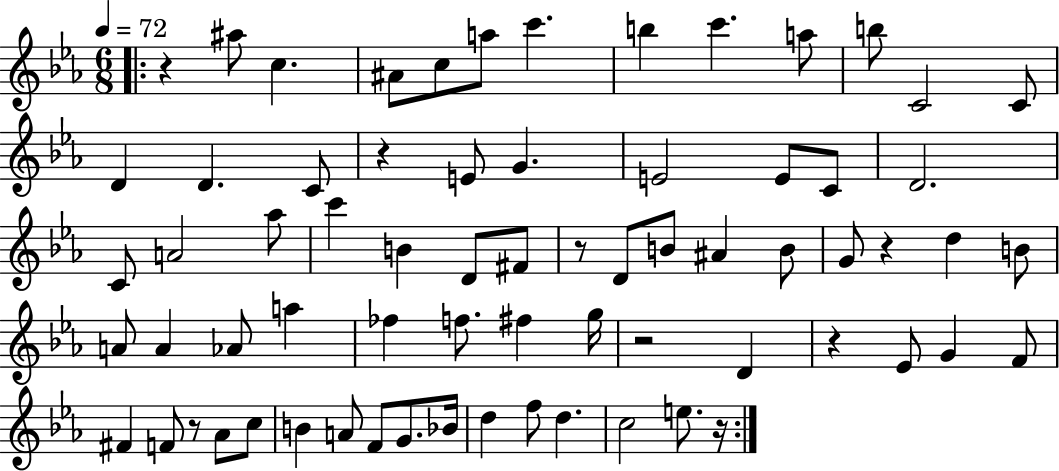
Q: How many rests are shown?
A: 8